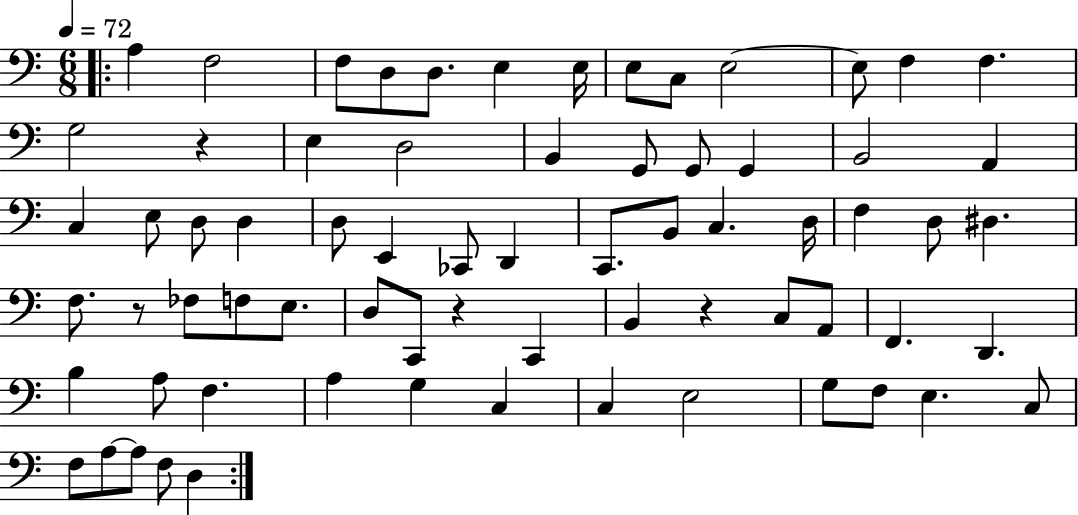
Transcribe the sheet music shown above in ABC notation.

X:1
T:
M:6/8
L:1/8
Q:1/4=72
K:C clef=bass
|: A,2 F,4 | F, D, D,3/2 E,2 E,/2 | E, C, E,4- | E, F,2 F,3 |
G,4 z2 | E,2 D,4 | B,,2 G,, G,, G,,2 | B,,4 A,,2 |
C,2 E, D, D,2 | D, E,,2 _C,, D,,2 | C,,3/2 B,, C,3 D,/2 | F,2 D, ^D,3 |
F,3/2 z _F, =F, E,3/2 | D, C,, z2 C,,2 | B,,2 z2 C, A,, | F,,3 D,,3 |
B,2 A, F,3 | A,2 G,2 C,2 | C,2 E,4 | G, F, E,3 C, |
F, A,- A, F, D,2 :|